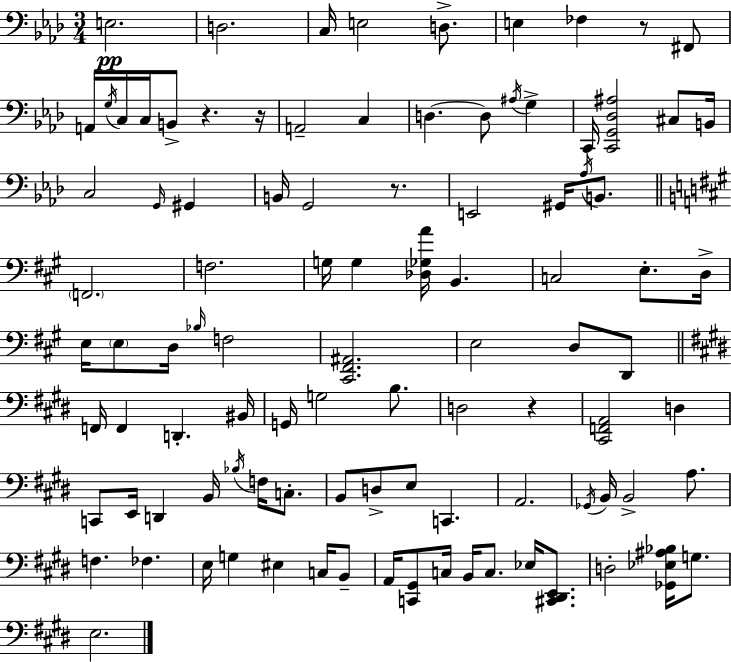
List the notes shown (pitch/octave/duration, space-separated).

E3/h. D3/h. C3/s E3/h D3/e. E3/q Fb3/q R/e F#2/e A2/s {G3/s} C3/s C3/s B2/e R/q. R/s A2/h C3/q D3/q. D3/e {A#3/s} G3/q C2/s [C2,G2,Db3,A#3]/h C#3/e B2/s C3/h {G2/s} G#2/q B2/s G2/h R/e. E2/h G#2/s {Ab3/s} B2/e. F2/h. F3/h. G3/s G3/q [Db3,Gb3,A4]/s B2/q. C3/h E3/e. D3/s E3/s E3/e D3/s {Bb3/s} F3/h [C#2,F#2,A#2]/h. E3/h D3/e D2/e F2/s F2/q D2/q. B#2/s G2/s G3/h B3/e. D3/h R/q [C#2,F2,A2]/h D3/q C2/e E2/s D2/q B2/s {Bb3/s} F3/s C3/e. B2/e D3/e E3/e C2/q. A2/h. {Gb2/s} B2/s B2/h A3/e. F3/q. Fb3/q. E3/s G3/q E#3/q C3/s B2/e A2/s [C2,G#2]/e C3/s B2/s C3/e. Eb3/s [C#2,D#2,E2]/e. D3/h [Gb2,Eb3,A#3,Bb3]/s G3/e. E3/h.